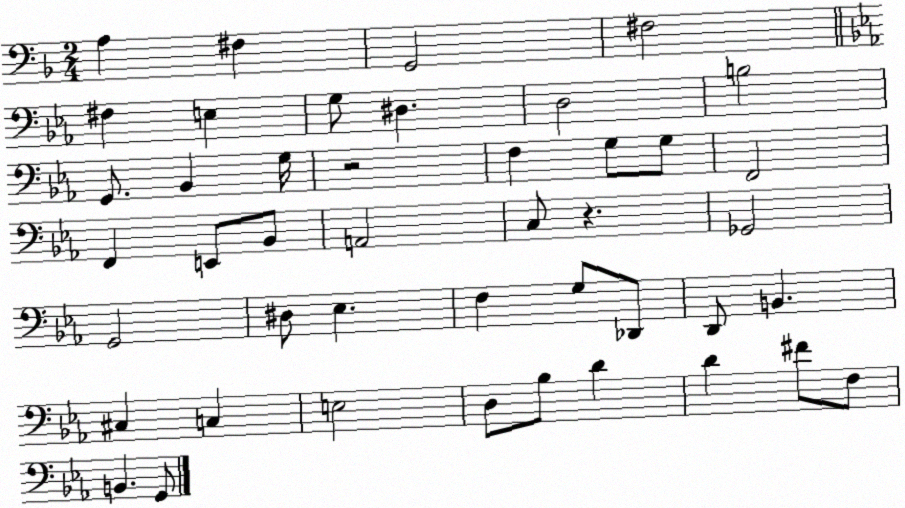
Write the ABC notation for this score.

X:1
T:
M:2/4
L:1/8
K:F clef=bass
A,2 ^F,2 | G,,4 | ^F,4 ||
K:Eb clef=bass
^F,2 =E,2 | G, ^D,3 | D,4 | =B,4 |
G,,3/2 B,,2 G,/2 | z4 | F,2 G, G, | F,,4 |
F,,2 =E,, B,, | =A,,4 | C, z3 | _G,,4 |
G,,4 | ^D, E,3 | F,2 G, _D,, | D,, =B,,3 |
^C,2 =C,2 | =E,4 | D, B, D2 | D2 ^F =F, |
=B,,3 G,, |]